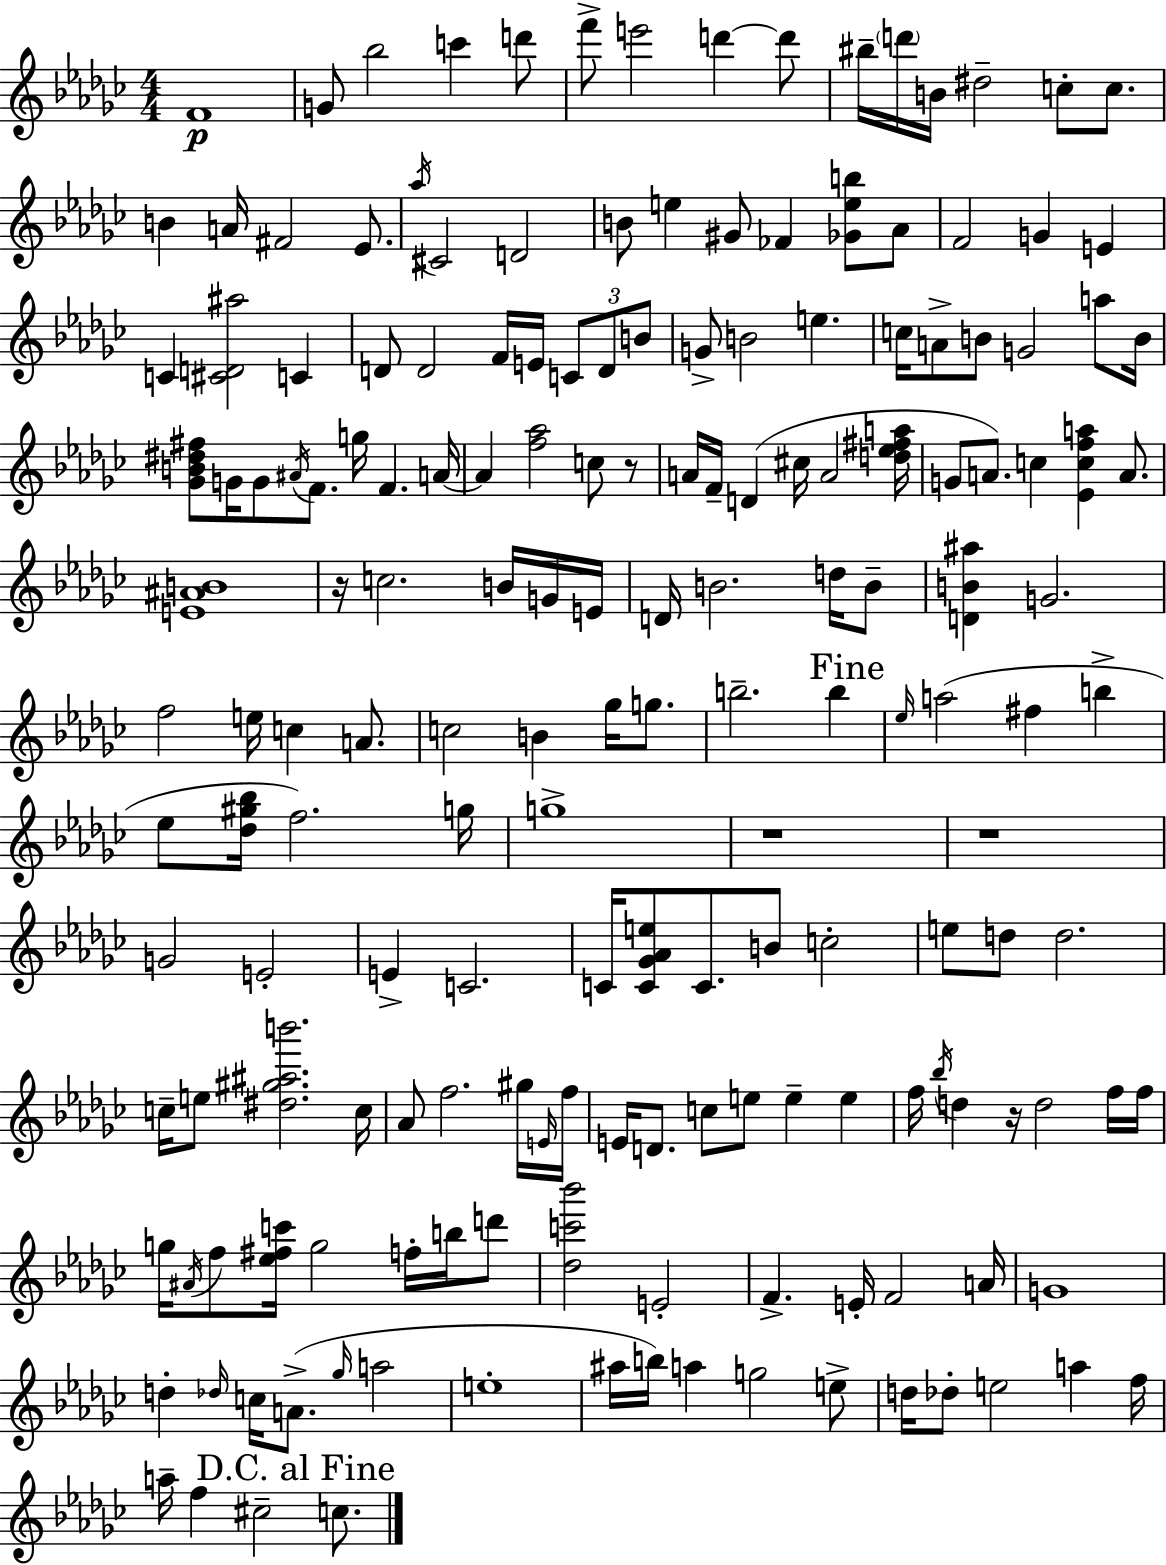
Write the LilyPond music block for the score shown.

{
  \clef treble
  \numericTimeSignature
  \time 4/4
  \key ees \minor
  f'1\p | g'8 bes''2 c'''4 d'''8 | f'''8-> e'''2 d'''4~ d'''8 | bis''16-- \parenthesize d'''16 b'16 dis''2-- c''8-. c''8. | \break b'4 a'16 fis'2 ees'8. | \acciaccatura { aes''16 } cis'2 d'2 | b'8 e''4 gis'8 fes'4 <ges' e'' b''>8 aes'8 | f'2 g'4 e'4 | \break c'4 <cis' d' ais''>2 c'4 | d'8 d'2 f'16 e'16 \tuplet 3/2 { c'8 d'8 b'8 } | g'8-> b'2 e''4. | c''16 a'8-> b'8 g'2 a''8 b'16 | \break <ges' b' dis'' fis''>8 g'16 g'8 \acciaccatura { ais'16 } f'8. g''16 f'4. a'16~ | a'4 <f'' aes''>2 c''8 r8 | a'16 f'16-- d'4( cis''16 a'2 <d'' ees'' fis'' a''>16 | g'8 a'8.) c''4 <ees' c'' f'' a''>4 a'8. | \break <e' ais' b'>1 | r16 c''2. b'16 g'16 e'16 | d'16 b'2. d''16 b'8-- | <d' b' ais''>4 g'2. | \break f''2 e''16 c''4 a'8. | c''2 b'4 ges''16 g''8. | b''2.-- b''4 | \once \override Score.RehearsalMark.break-visibility = #begin-of-line-invisible \once \override Score.RehearsalMark.self-alignment-X = #RIGHT \mark "Fine" \grace { ees''16 } a''2( fis''4 b''4-> | \break ees''8 <des'' gis'' bes''>16 f''2.) g''16 | g''1-> | r1 | r1 | \break g'2 e'2-. | e'4-> c'2. | c'16 <c' ges' aes' e''>8 c'8. b'8 c''2-. | e''8 d''8 d''2. | \break c''16-- e''8 <dis'' gis'' ais'' b'''>2. c''16 | aes'8 f''2. gis''16 \grace { e'16 } f''16 | e'16 d'8. c''8 e''8 e''4-- e''4 | f''16 \acciaccatura { bes''16 } d''4 r16 d''2 f''16 f''16 | \break g''16 \acciaccatura { ais'16 } f''8 <ees'' fis'' c'''>16 g''2 f''16-. b''16 d'''8 | <des'' c''' bes'''>2 e'2-. | f'4.-> e'16-. f'2 a'16 | g'1 | \break d''4-. \grace { des''16 } c''16 a'8.->( \grace { ges''16 } a''2 | e''1-. | ais''16 b''16) a''4 g''2 e''8-> | d''16 des''8-. e''2 a''4 f''16 | \break a''16-- f''4 cis''2-- c''8. | \once \override Score.RehearsalMark.break-visibility = #begin-of-line-invisible \once \override Score.RehearsalMark.self-alignment-X = #RIGHT \mark "D.C. al Fine" \bar "|."
}